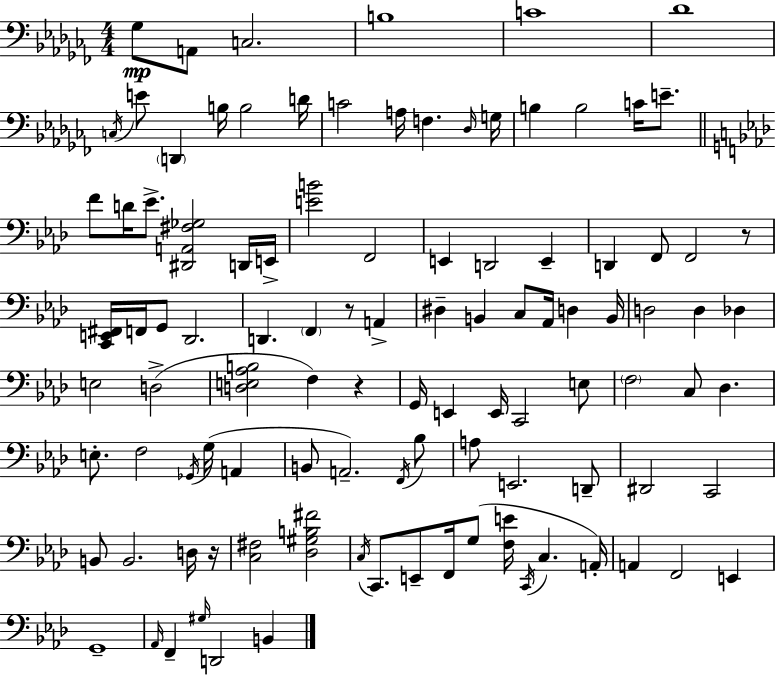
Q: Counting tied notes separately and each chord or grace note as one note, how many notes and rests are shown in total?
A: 104